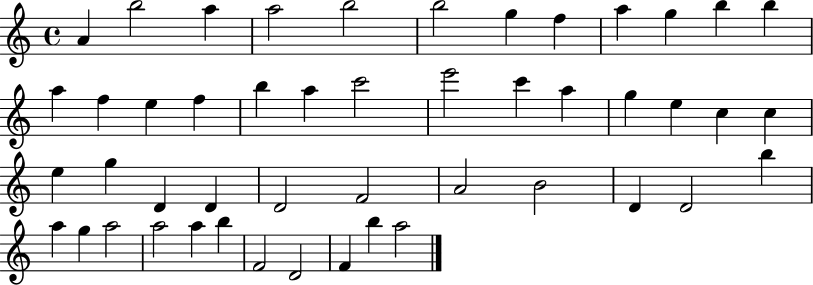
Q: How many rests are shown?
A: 0